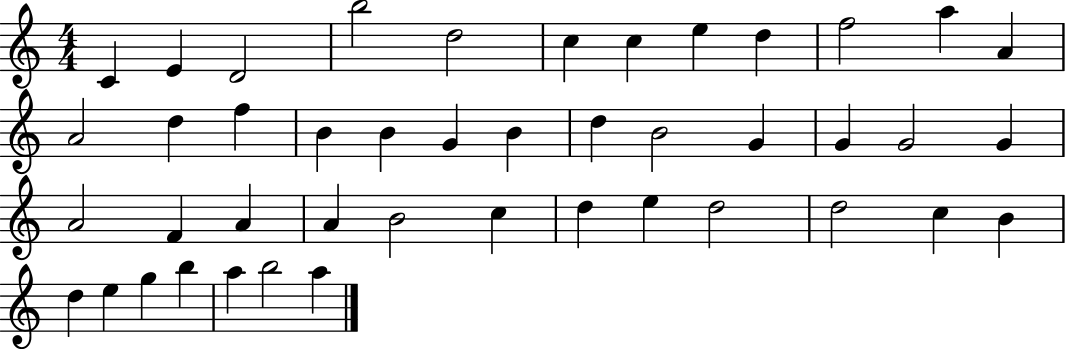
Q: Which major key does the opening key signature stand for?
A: C major